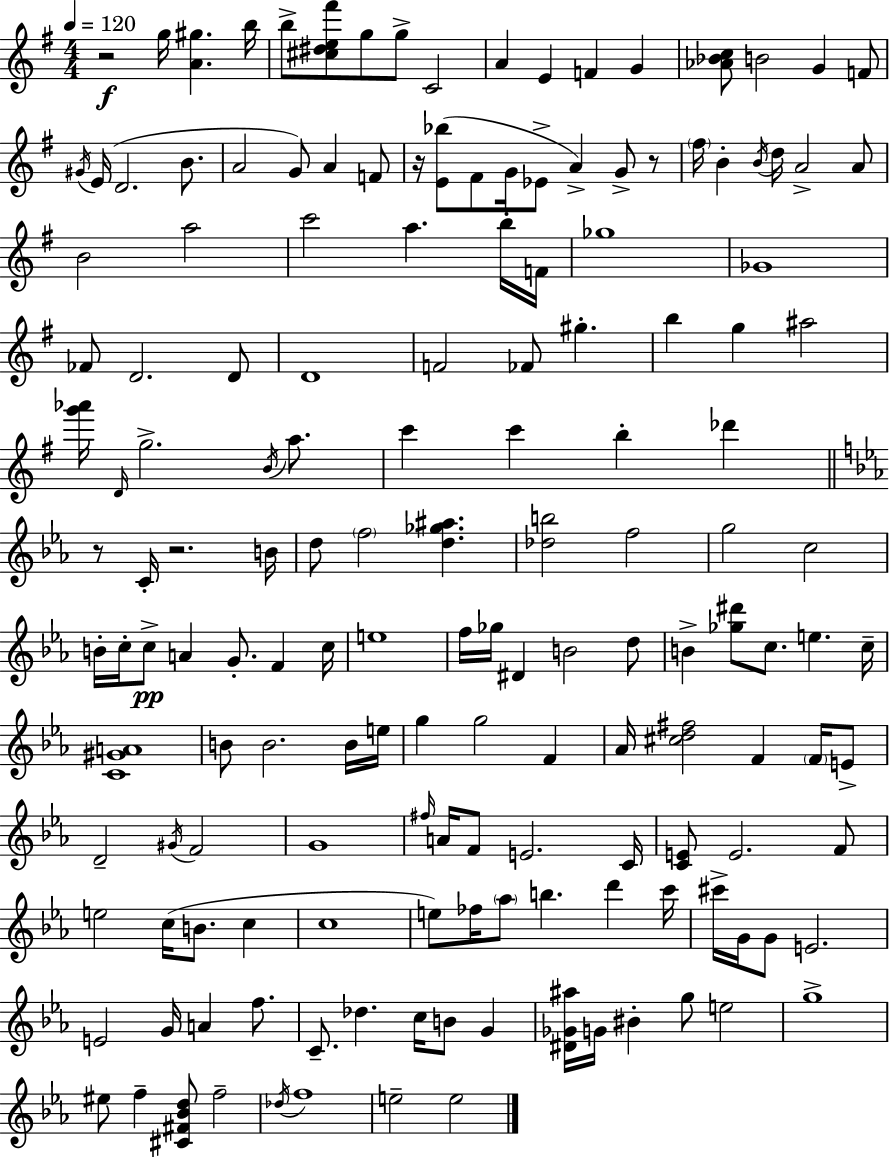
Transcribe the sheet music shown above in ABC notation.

X:1
T:
M:4/4
L:1/8
Q:1/4=120
K:Em
!f!z4 g/2 [A^g]3 b/2 | !accent!b [^c^def'] g !accent!g =C4 | A2 E2 =F2 G2 | [_A_Bc] =B4 G2 =F |
{/^G/2} (E/2 D6 B3/2 | A4 G) A2 =F | z/2 ([E_b] F G/2 !accent!_E !accent!A2) !accent!G z | f/2 .B2 {/B/2} d/2 !accent!A4 A |
B4 a4 | c'4 a3 .b/2 =F/2 | _g8 | _G8 |
_F D6 D | D8 | =F4 _F .^g3 | b2 g2 ^a4 |
[g'_a']/2 {D/2} !accent!g6 {/B/2} =a3/2 | c'2 c'2 .b2 _d'2 ||
K:Eb
z .C/2 z6 =B/2 | d f4 [d_g^a]3 | [_d=b]4 f4 | g4 c4 |
.=B/2 .c/2 !pp!!accent!c =A2 .G3/2 F2 c/2 | =e8 | f/2 _g/2 ^D2 =B4 =d | !accent!=B2 [_g^d'] c3/2 =e3 !tenuto!c/2 |
[C^G=A]8 | =B =B6 =B/2 =e/2 | g2 g4 F2 | A/2 [^cd^f]4 =F2 =F/2 !accent!=E |
!tenuto!D4 {/^G/2} F4 | G8 | {^f/2} =A/2 =F =E6 C/2 | [C=E] =E6 F |
=e4 (c/2 =B3/2 c2 | c8 | =e) _f/2 a =b3 d'2 c'/2 | !accent!^c'/2 G/2 G =E6 |
=E4 G/2 =A2 f3/2 | !tenuto!C3/2 _d3 c/2 =B G2 | [^D_G^a]/2 =G/2 .^B2 =g =e4 | !accent!g8 |
^e !tenuto!f2 [^C^FBd] !tenuto!=f4 | {/_d/2} f8 | !tenuto!=e4 =e4 |]